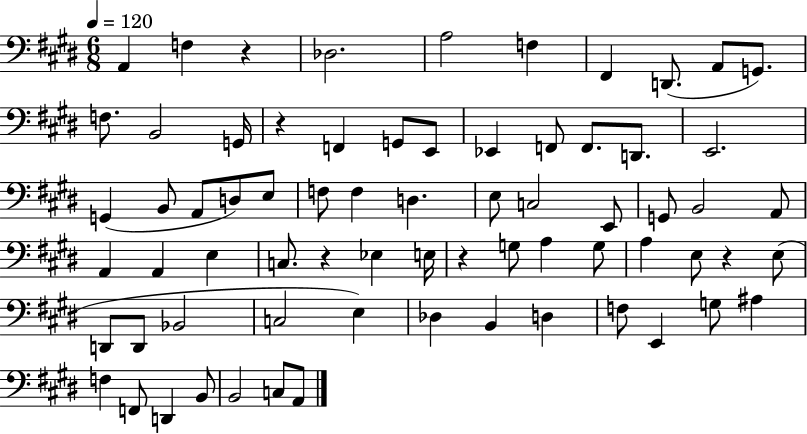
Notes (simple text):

A2/q F3/q R/q Db3/h. A3/h F3/q F#2/q D2/e. A2/e G2/e. F3/e. B2/h G2/s R/q F2/q G2/e E2/e Eb2/q F2/e F2/e. D2/e. E2/h. G2/q B2/e A2/e D3/e E3/e F3/e F3/q D3/q. E3/e C3/h E2/e G2/e B2/h A2/e A2/q A2/q E3/q C3/e. R/q Eb3/q E3/s R/q G3/e A3/q G3/e A3/q E3/e R/q E3/e D2/e D2/e Bb2/h C3/h E3/q Db3/q B2/q D3/q F3/e E2/q G3/e A#3/q F3/q F2/e D2/q B2/e B2/h C3/e A2/e